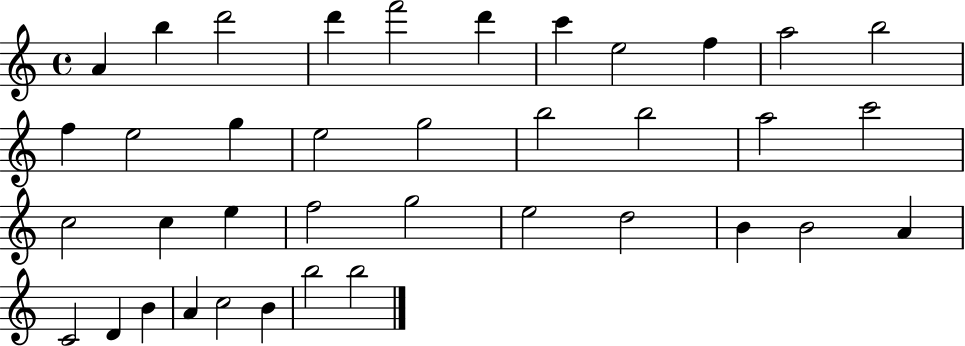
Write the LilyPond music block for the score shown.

{
  \clef treble
  \time 4/4
  \defaultTimeSignature
  \key c \major
  a'4 b''4 d'''2 | d'''4 f'''2 d'''4 | c'''4 e''2 f''4 | a''2 b''2 | \break f''4 e''2 g''4 | e''2 g''2 | b''2 b''2 | a''2 c'''2 | \break c''2 c''4 e''4 | f''2 g''2 | e''2 d''2 | b'4 b'2 a'4 | \break c'2 d'4 b'4 | a'4 c''2 b'4 | b''2 b''2 | \bar "|."
}